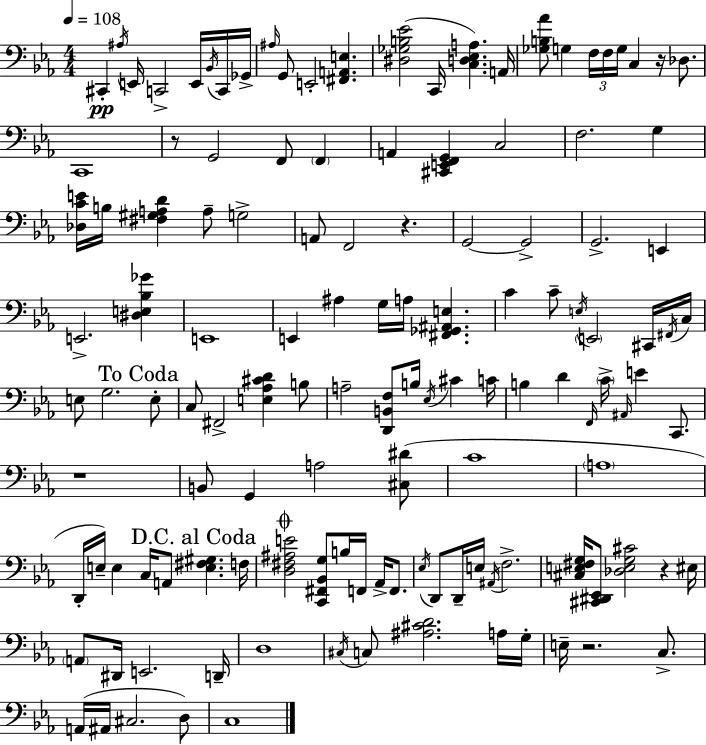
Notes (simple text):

C#2/q {A#3/s} E2/s C2/h E2/s {Bb2/s} C2/s Gb2/s {A#3/s} G2/e E2/h [F#2,A2,E3]/q. [D#3,Gb3,B3,Eb4]/h C2/s [C3,D3,Eb3,A3]/q. A2/s [Gb3,B3,Ab4]/e G3/q 3(F3/s F3/s G3/s) C3/q R/s Db3/e. C2/w R/e G2/h F2/e F2/q A2/q [C#2,E2,F2,G2]/q C3/h F3/h. G3/q [Db3,C4,E4]/s B3/s [F#3,G#3,A3,D4]/q A3/e G3/h A2/e F2/h R/q. G2/h G2/h G2/h. E2/q E2/h. [D#3,E3,Bb3,Gb4]/q E2/w E2/q A#3/q G3/s A3/s [F#2,Gb2,A#2,E3]/q. C4/q C4/e {E3/s} E2/h C#2/s {F#2/s} C3/s E3/e G3/h. E3/e C3/e F#2/h [E3,Ab3,C#4,D4]/q B3/e A3/h [D2,B2,F3]/e B3/s {Eb3/s} C#4/q C4/s B3/q D4/q {F2/s} C4/s {A#2/s} E4/q C2/e. R/w B2/e G2/q A3/h [C#3,D#4]/e C4/w A3/w D2/s E3/s E3/q C3/s A2/e [E3,F#3,G#3]/q. F3/s [D3,F#3,A#3,E4]/h [C2,F#2,Bb2,G3]/e B3/s F2/s Ab2/s F2/e. {Eb3/s} D2/e D2/s E3/s {A#2/s} F3/h. [C#3,E3,F#3,G3]/s [C#2,D#2,Eb2]/e [Db3,E3,G3,C#4]/h R/q E#3/s A2/e D#2/s E2/h. D2/s D3/w {C#3/s} C3/e [A#3,C#4,D4]/h. A3/s G3/s E3/s R/h. C3/e. A2/s A#2/s C#3/h. D3/e C3/w